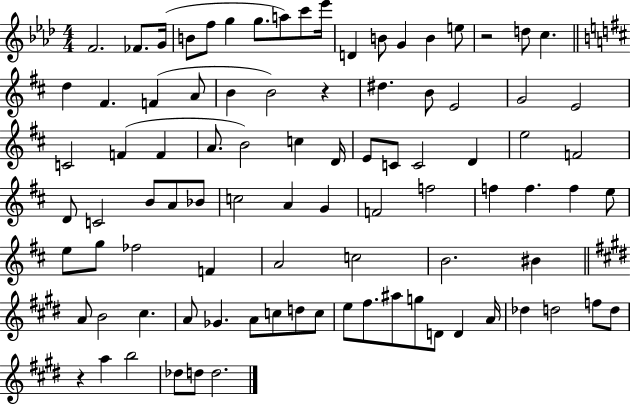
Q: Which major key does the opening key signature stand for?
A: Ab major